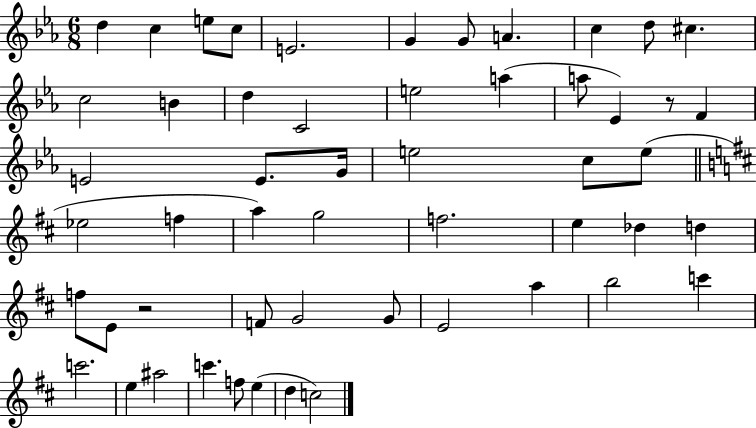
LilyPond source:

{
  \clef treble
  \numericTimeSignature
  \time 6/8
  \key ees \major
  d''4 c''4 e''8 c''8 | e'2. | g'4 g'8 a'4. | c''4 d''8 cis''4. | \break c''2 b'4 | d''4 c'2 | e''2 a''4( | a''8 ees'4) r8 f'4 | \break e'2 e'8. g'16 | e''2 c''8 e''8( | \bar "||" \break \key b \minor ees''2 f''4 | a''4) g''2 | f''2. | e''4 des''4 d''4 | \break f''8 e'8 r2 | f'8 g'2 g'8 | e'2 a''4 | b''2 c'''4 | \break c'''2. | e''4 ais''2 | c'''4. f''8 e''4( | d''4 c''2) | \break \bar "|."
}